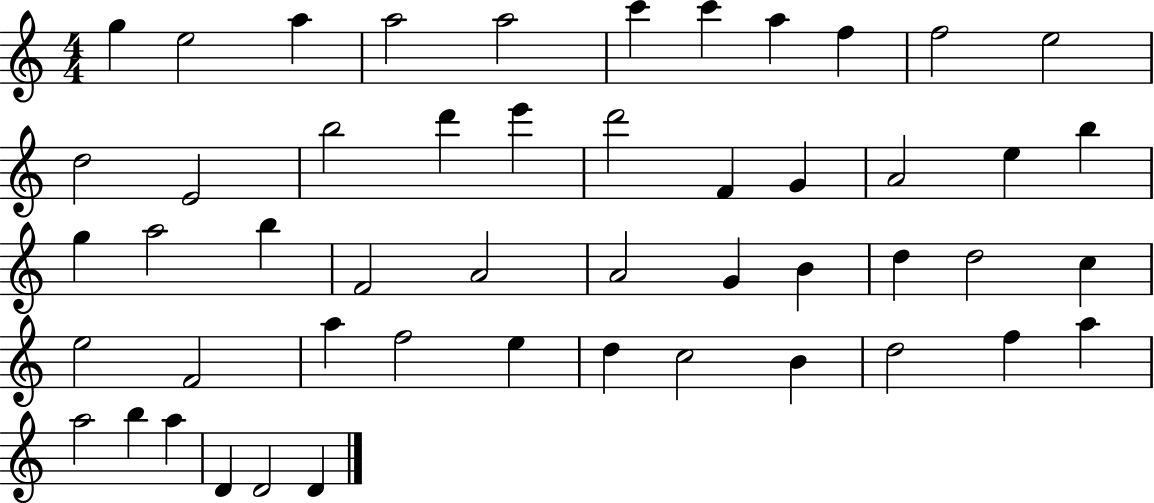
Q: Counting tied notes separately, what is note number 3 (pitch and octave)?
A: A5